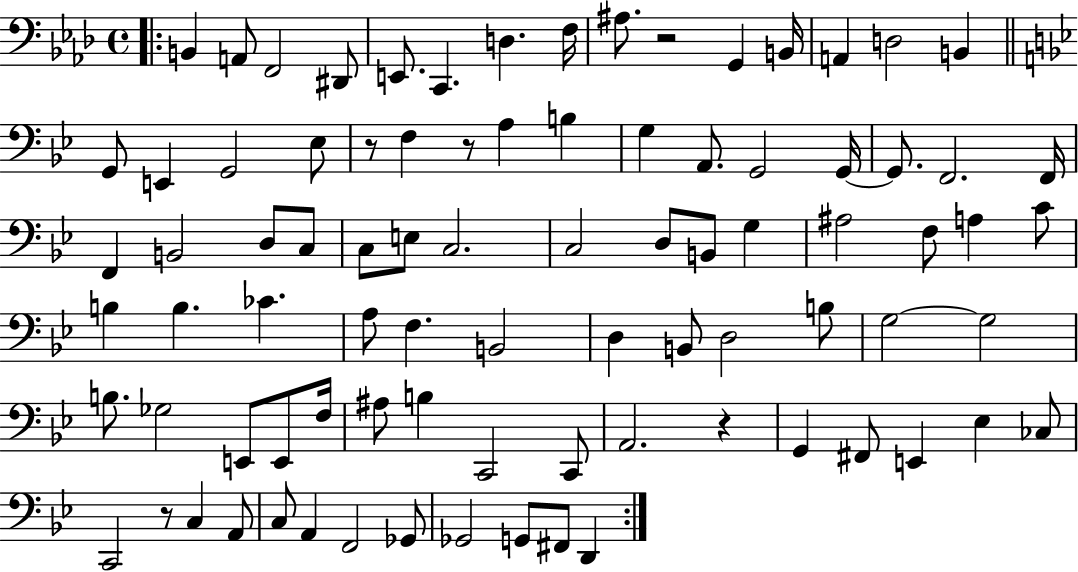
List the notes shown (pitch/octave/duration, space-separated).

B2/q A2/e F2/h D#2/e E2/e. C2/q. D3/q. F3/s A#3/e. R/h G2/q B2/s A2/q D3/h B2/q G2/e E2/q G2/h Eb3/e R/e F3/q R/e A3/q B3/q G3/q A2/e. G2/h G2/s G2/e. F2/h. F2/s F2/q B2/h D3/e C3/e C3/e E3/e C3/h. C3/h D3/e B2/e G3/q A#3/h F3/e A3/q C4/e B3/q B3/q. Cb4/q. A3/e F3/q. B2/h D3/q B2/e D3/h B3/e G3/h G3/h B3/e. Gb3/h E2/e E2/e F3/s A#3/e B3/q C2/h C2/e A2/h. R/q G2/q F#2/e E2/q Eb3/q Cb3/e C2/h R/e C3/q A2/e C3/e A2/q F2/h Gb2/e Gb2/h G2/e F#2/e D2/q